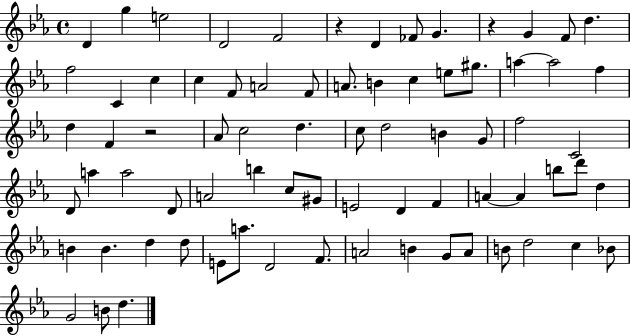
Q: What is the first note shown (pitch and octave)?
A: D4